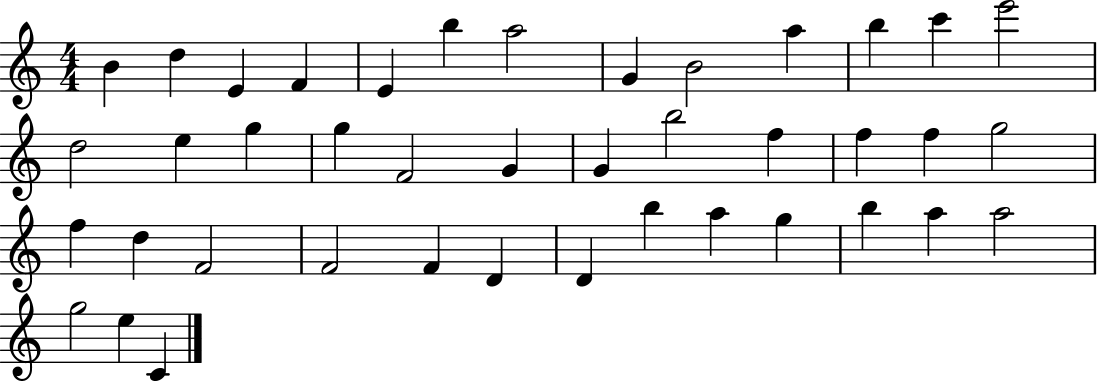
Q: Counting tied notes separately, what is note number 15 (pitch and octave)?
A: E5